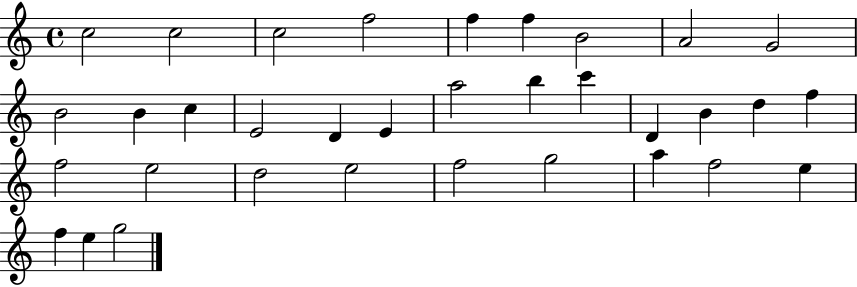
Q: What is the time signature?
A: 4/4